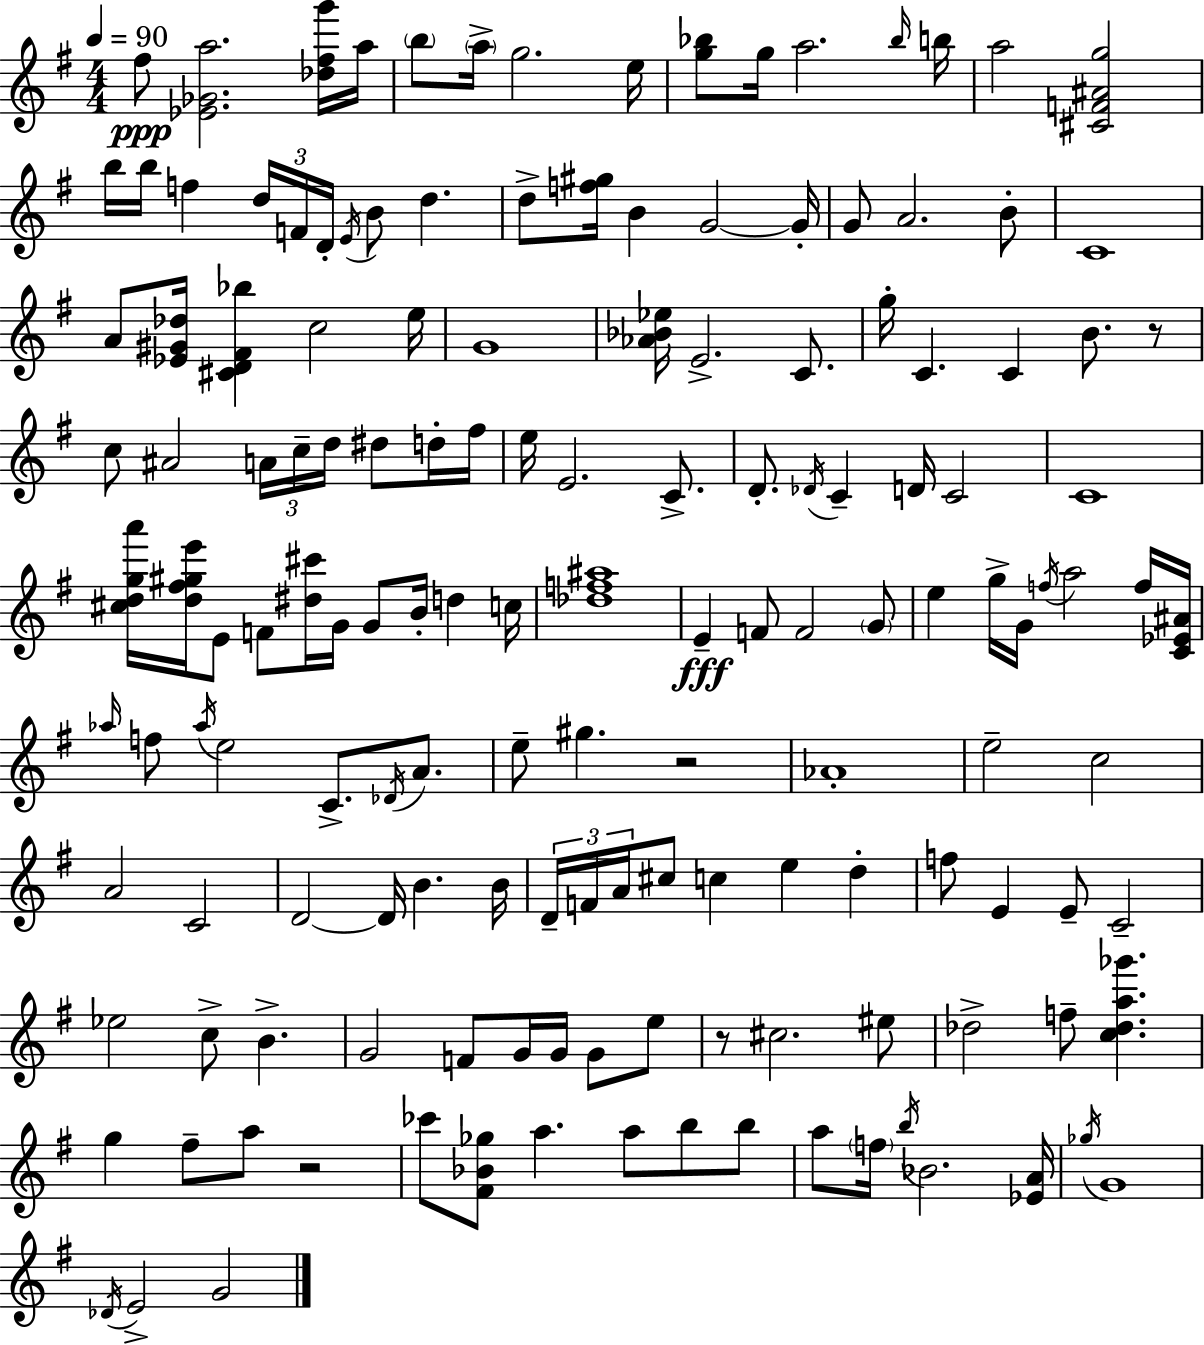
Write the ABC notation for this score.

X:1
T:
M:4/4
L:1/8
Q:1/4=90
K:Em
!ppp!f [_E_Ga]6 [_df=g']/2 a/2 | b !accent!a/2 g6 e/2 | [g_b] g/2 a6 {_b/2} =b/2 | a4 [^C=F^Ag]4 |
b/2 b/2 =f2 (3d/2 =F/2 .D/2 {/E/2} B d3 | !accent!d [=f^g]/2 B2 =G4- .=G/2 | G A6 .B | C8 |
A [_E^G_d]/2 [^C=DF_b]2 =c4 =e/2 | G8 | [_A_B_e]/2 !accent!=E6 C3/2 | .g/2 C3 C2 B3/2 z |
c ^A4 (3=A/2 !tenuto!c/2 d/2 ^d .=d/2 f/2 | e/2 E6 !accent!C3/2 | .D3/2 {/_D/2} !tenuto!C2 =D/2 C4 | C8 |
[^cdga']/2 [df^ge']/2 E =F [^d^c']/2 =G/2 =G .B/2 =d2 =c/2 | [_d=f^a]8 | !fff!!tenuto!E2 =F =F4 G | e2 !accent!g/2 G/2 {/=f/2} a4 =f/2 [C_E^A]/2 |
{_a/2} =f {/_a/2} e4 !accent!C3/2 {/_D/2} =A3/2 | !tenuto!e ^g3 z4 | ._A8 | !tenuto!e4 c4 |
A4 C4 | D4- D/2 B3 B/2 | (3!tenuto!D/2 =F/2 A/2 ^c =c2 e2 .d2 | =f E2 !tenuto!E !tenuto!C4 |
_e4 !accent!c !accent!B3 | G4 =F G/2 G/2 G e | z ^c6 ^e | !accent!_d4 !tenuto!=f [c_da_g']3 |
g2 !tenuto!f a z4 | _c' [F_B_g] a3 a =b =b | a =f/2 {/b/2} _B6 [_EA]/2 | {/_g/2} =G8 |
{/_D/2} !accent!E4 G4 |]